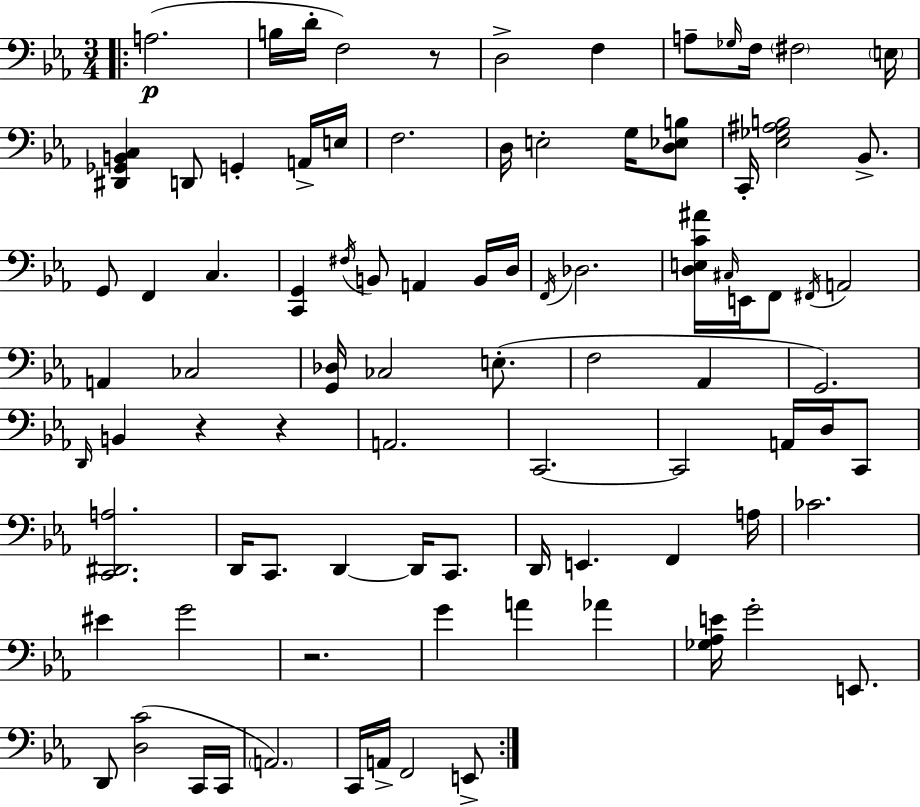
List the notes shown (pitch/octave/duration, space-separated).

A3/h. B3/s D4/s F3/h R/e D3/h F3/q A3/e {Gb3/s} F3/s F#3/h E3/s [D#2,Gb2,B2,C3]/q D2/e G2/q A2/s E3/s F3/h. D3/s E3/h G3/s [D3,Eb3,B3]/e C2/s [Eb3,Gb3,A#3,B3]/h Bb2/e. G2/e F2/q C3/q. [C2,G2]/q {F#3/s} B2/e A2/q B2/s D3/s {F2/s} Db3/h. [D3,E3,C4,A#4]/s {C#3/s} E2/s F2/e {F#2/s} A2/h A2/q Cb3/h [G2,Db3]/s Cb3/h E3/e. F3/h Ab2/q G2/h. {D2/s} B2/q R/q R/q A2/h. C2/h. C2/h A2/s D3/s C2/e [C2,D#2,A3]/h. D2/s C2/e. D2/q D2/s C2/e. D2/s E2/q. F2/q A3/s Cb4/h. E#4/q G4/h R/h. G4/q A4/q Ab4/q [Gb3,Ab3,E4]/s G4/h E2/e. D2/e [D3,C4]/h C2/s C2/s A2/h. C2/s A2/s F2/h E2/e